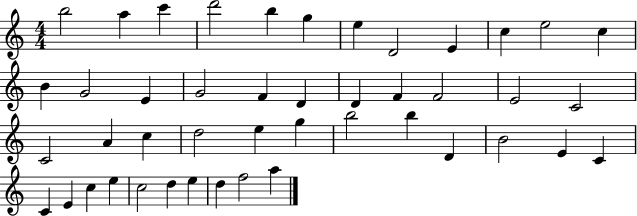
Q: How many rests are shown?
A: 0